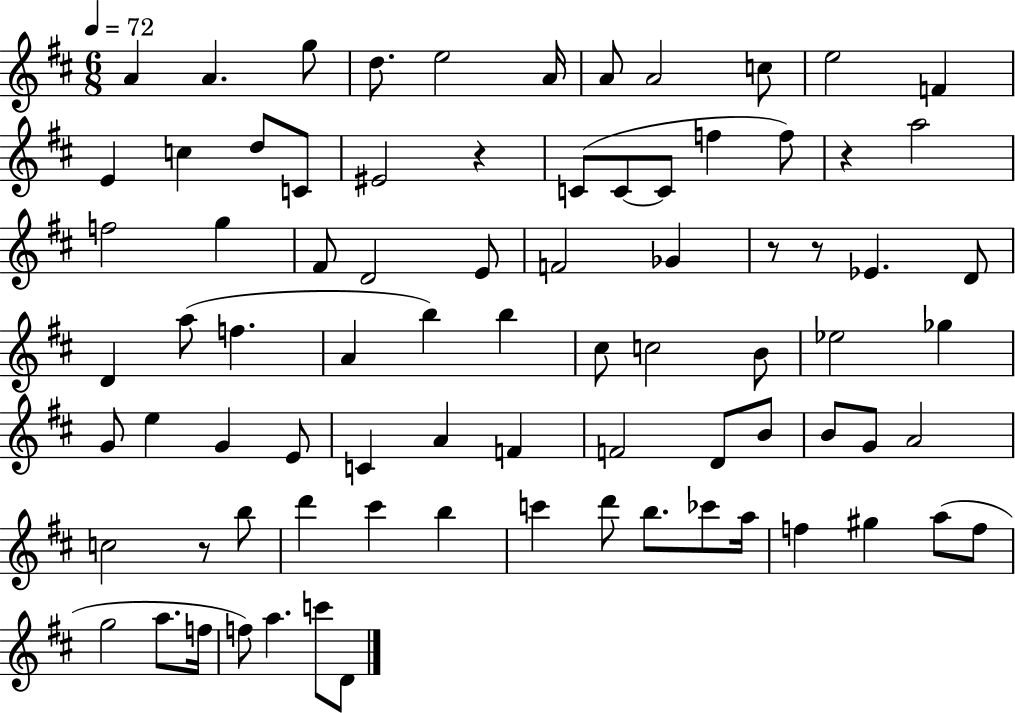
{
  \clef treble
  \numericTimeSignature
  \time 6/8
  \key d \major
  \tempo 4 = 72
  a'4 a'4. g''8 | d''8. e''2 a'16 | a'8 a'2 c''8 | e''2 f'4 | \break e'4 c''4 d''8 c'8 | eis'2 r4 | c'8( c'8~ c'8 f''4 f''8) | r4 a''2 | \break f''2 g''4 | fis'8 d'2 e'8 | f'2 ges'4 | r8 r8 ees'4. d'8 | \break d'4 a''8( f''4. | a'4 b''4) b''4 | cis''8 c''2 b'8 | ees''2 ges''4 | \break g'8 e''4 g'4 e'8 | c'4 a'4 f'4 | f'2 d'8 b'8 | b'8 g'8 a'2 | \break c''2 r8 b''8 | d'''4 cis'''4 b''4 | c'''4 d'''8 b''8. ces'''8 a''16 | f''4 gis''4 a''8( f''8 | \break g''2 a''8. f''16 | f''8) a''4. c'''8 d'8 | \bar "|."
}